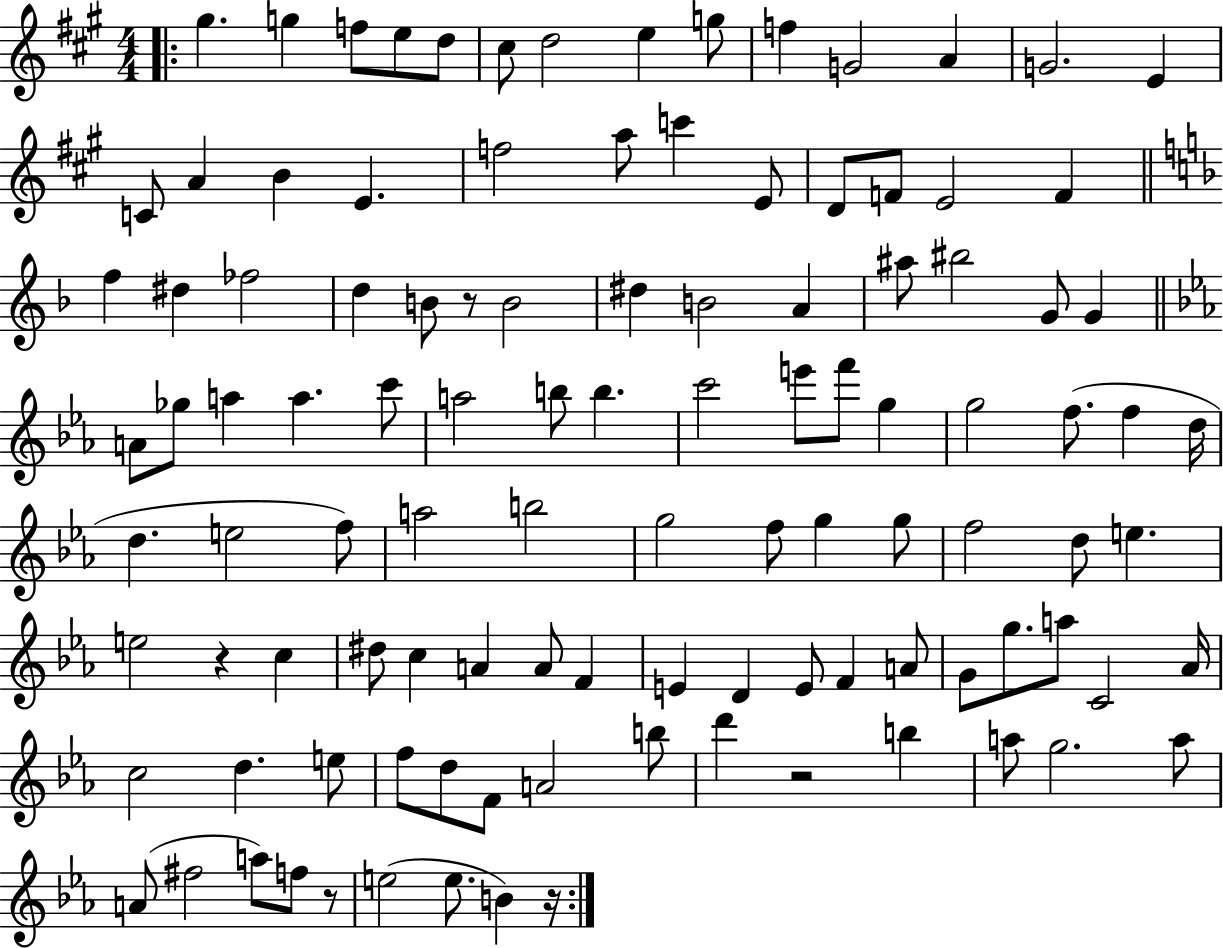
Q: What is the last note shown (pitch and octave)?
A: B4